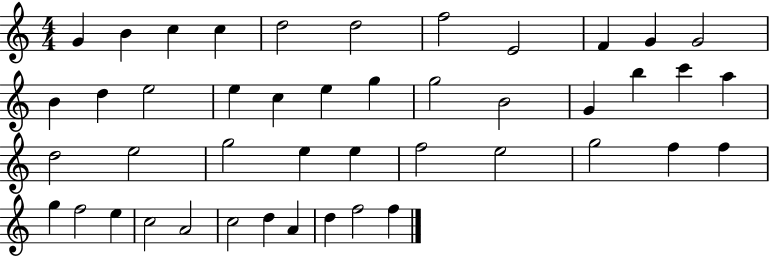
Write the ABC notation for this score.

X:1
T:
M:4/4
L:1/8
K:C
G2 B2 c2 c2 | d4 d4 | f4 E4 | F2 G2 G4 |
B2 d2 e4 | e2 c2 e2 g2 | g4 B4 | G2 b2 c'2 a2 |
d4 e4 | g4 e2 e2 | f4 e4 | g4 f2 f2 |
g2 f4 e2 | c4 A4 | c4 d2 A2 | d2 f4 f2 |]